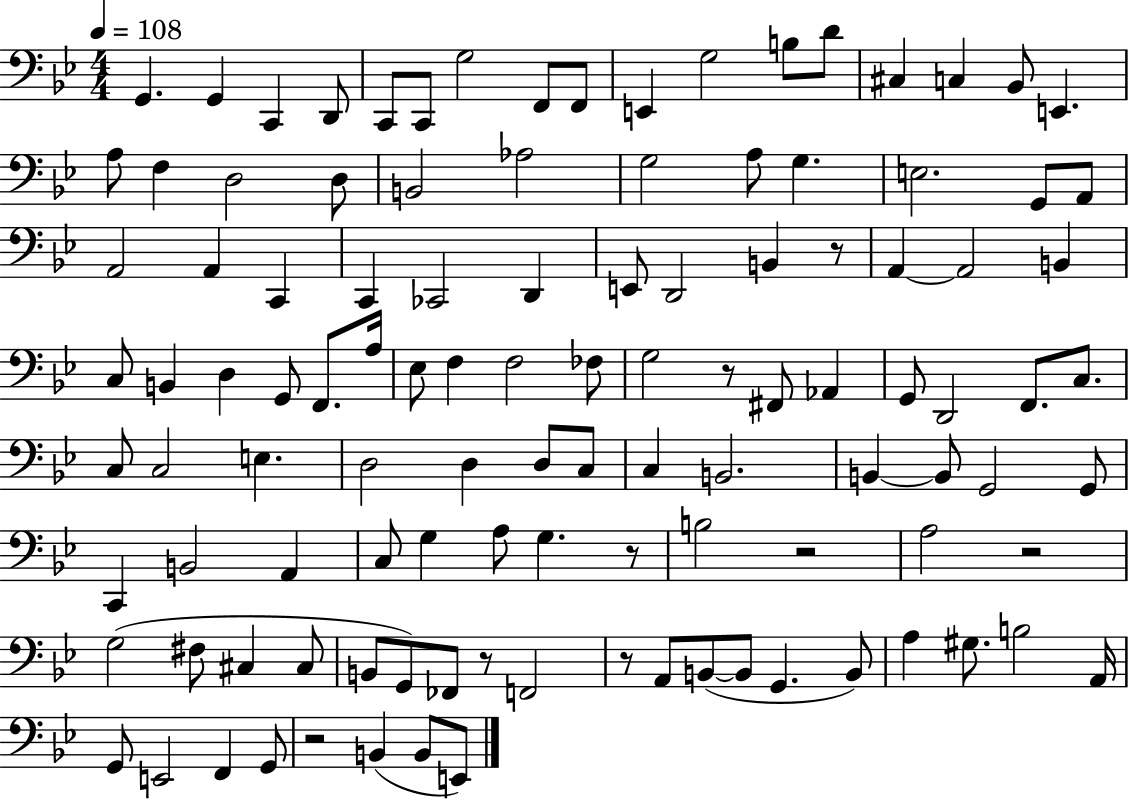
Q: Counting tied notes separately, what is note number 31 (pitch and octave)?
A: A2